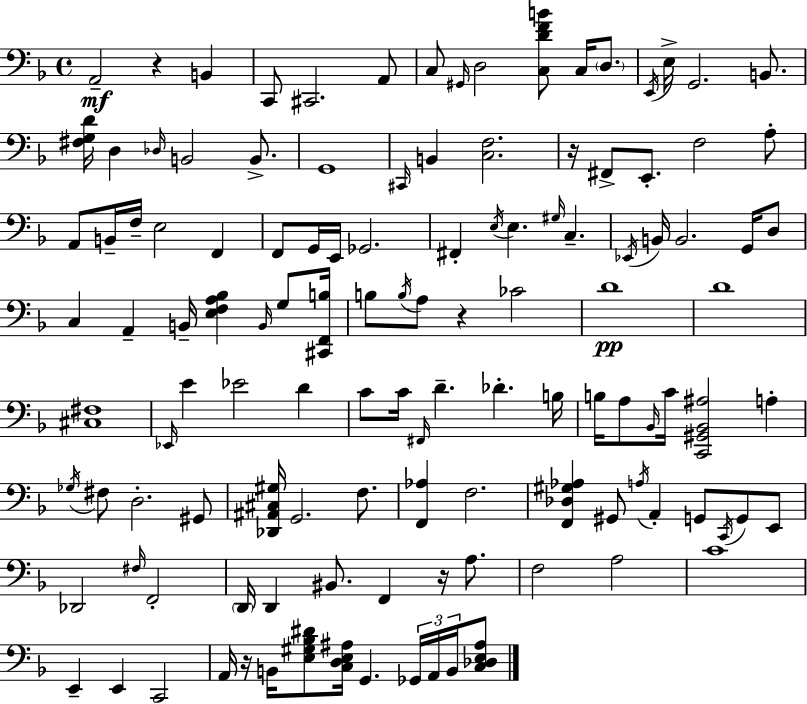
A2/h R/q B2/q C2/e C#2/h. A2/e C3/e {G#2/s} D3/h [C3,D4,F4,B4]/e C3/s D3/e. {E2/s} E3/s G2/h. B2/e. [F#3,G3,D4]/s D3/q {Db3/s} B2/h B2/e. G2/w {C#2/s} B2/q [C3,F3]/h. R/s F#2/e E2/e. F3/h A3/e A2/e B2/s F3/s E3/h F2/q F2/e G2/s E2/s Gb2/h. F#2/q {E3/s} E3/q. {G#3/s} C3/q. {Eb2/s} B2/s B2/h. G2/s D3/e C3/q A2/q B2/s [E3,F3,A3,Bb3]/q {B2/s} G3/e [C#2,F2,B3]/s B3/e {B3/s} A3/e R/q Cb4/h D4/w D4/w [C#3,F#3]/w {Eb2/s} E4/q Eb4/h D4/q C4/e C4/s {F#2/s} D4/q. Db4/q. B3/s B3/s A3/e {Bb2/s} C4/s [C2,G#2,Bb2,A#3]/h A3/q {Gb3/s} F#3/e D3/h. G#2/e [Db2,A#2,C#3,G#3]/s G2/h. F3/e. [F2,Ab3]/q F3/h. [F2,Db3,G#3,Ab3]/q G#2/e {A3/s} A2/q G2/e {C2/s} G2/e E2/e Db2/h {F#3/s} F2/h D2/s D2/q B#2/e. F2/q R/s A3/e. F3/h A3/h C4/w E2/q E2/q C2/h A2/s R/s B2/s [E3,G#3,Bb3,D#4]/e [C3,D3,E3,A#3]/s G2/q. 3(Gb2/s A2/s B2/s) [C3,Db3,E3,A#3]/e